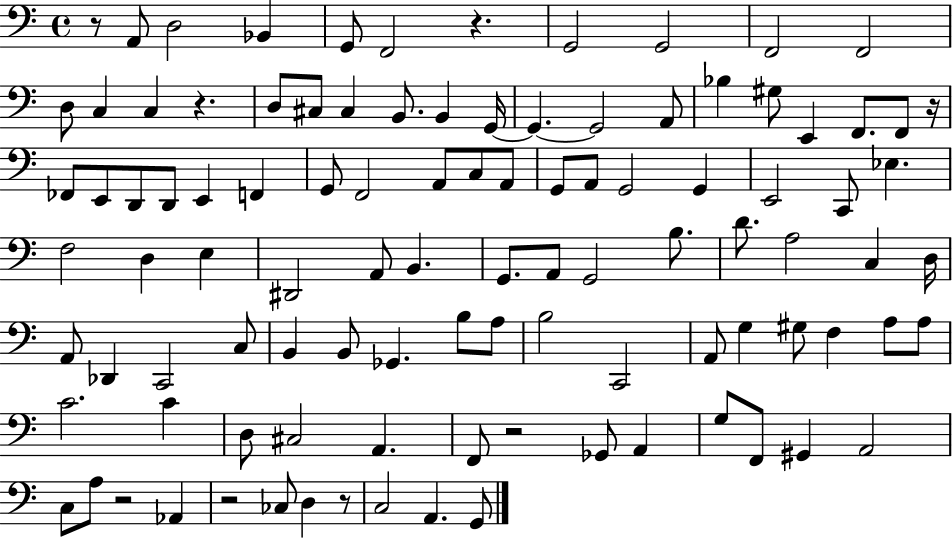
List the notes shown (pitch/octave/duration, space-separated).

R/e A2/e D3/h Bb2/q G2/e F2/h R/q. G2/h G2/h F2/h F2/h D3/e C3/q C3/q R/q. D3/e C#3/e C#3/q B2/e. B2/q G2/s G2/q. G2/h A2/e Bb3/q G#3/e E2/q F2/e. F2/e R/s Fb2/e E2/e D2/e D2/e E2/q F2/q G2/e F2/h A2/e C3/e A2/e G2/e A2/e G2/h G2/q E2/h C2/e Eb3/q. F3/h D3/q E3/q D#2/h A2/e B2/q. G2/e. A2/e G2/h B3/e. D4/e. A3/h C3/q D3/s A2/e Db2/q C2/h C3/e B2/q B2/e Gb2/q. B3/e A3/e B3/h C2/h A2/e G3/q G#3/e F3/q A3/e A3/e C4/h. C4/q D3/e C#3/h A2/q. F2/e R/h Gb2/e A2/q G3/e F2/e G#2/q A2/h C3/e A3/e R/h Ab2/q R/h Cb3/e D3/q R/e C3/h A2/q. G2/e